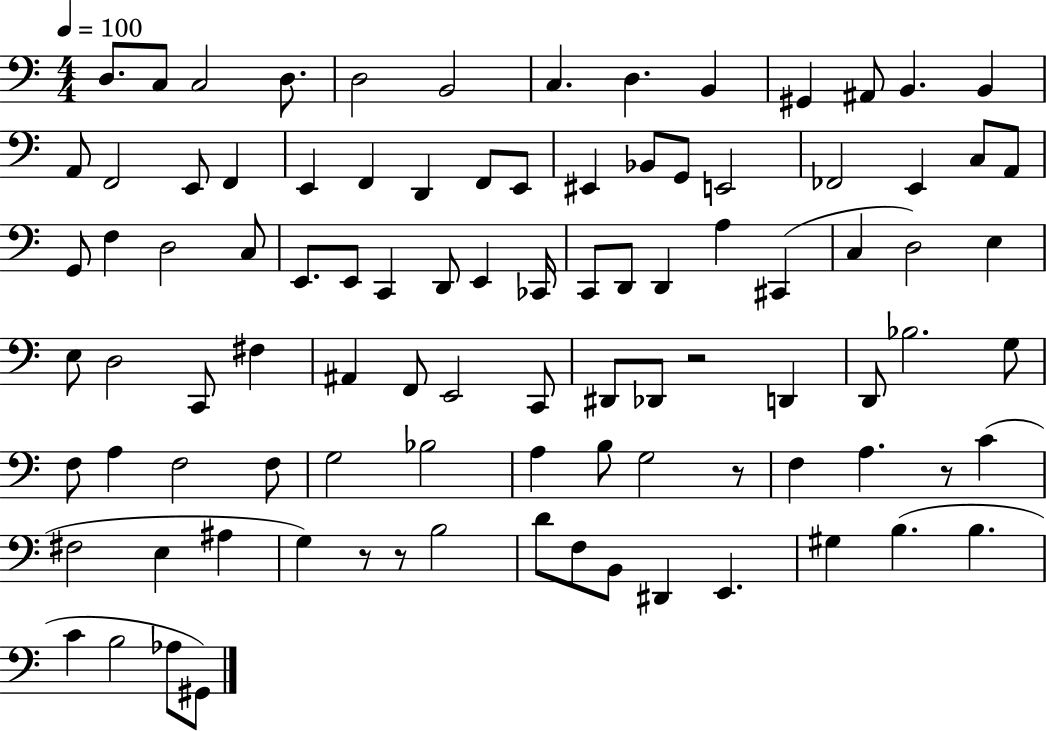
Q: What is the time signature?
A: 4/4